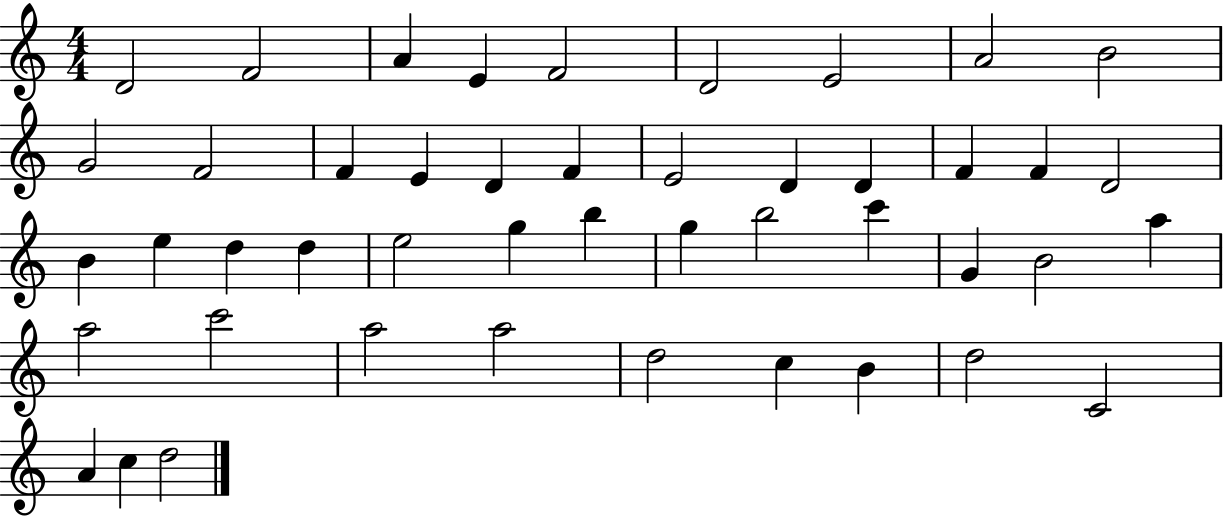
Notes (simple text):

D4/h F4/h A4/q E4/q F4/h D4/h E4/h A4/h B4/h G4/h F4/h F4/q E4/q D4/q F4/q E4/h D4/q D4/q F4/q F4/q D4/h B4/q E5/q D5/q D5/q E5/h G5/q B5/q G5/q B5/h C6/q G4/q B4/h A5/q A5/h C6/h A5/h A5/h D5/h C5/q B4/q D5/h C4/h A4/q C5/q D5/h